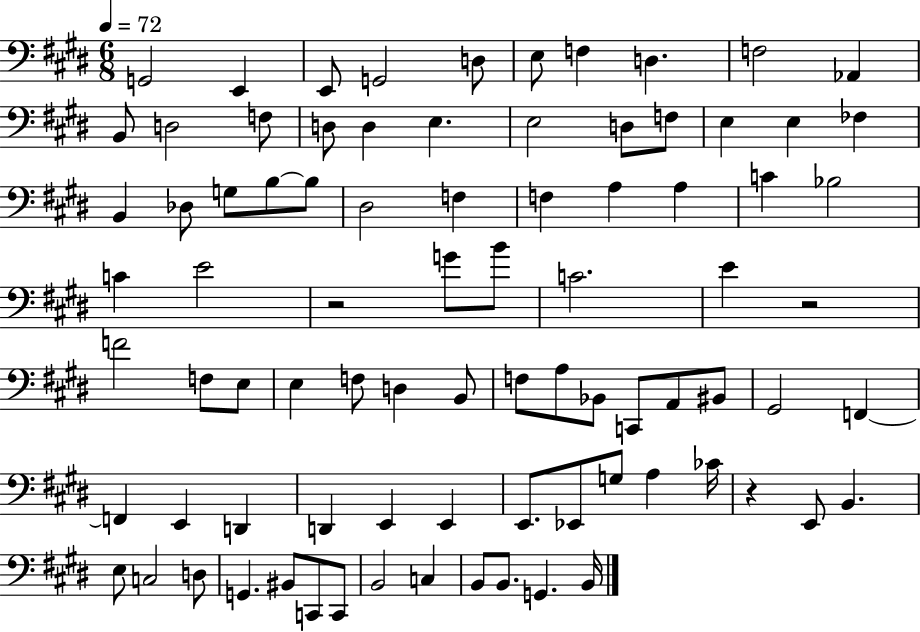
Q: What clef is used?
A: bass